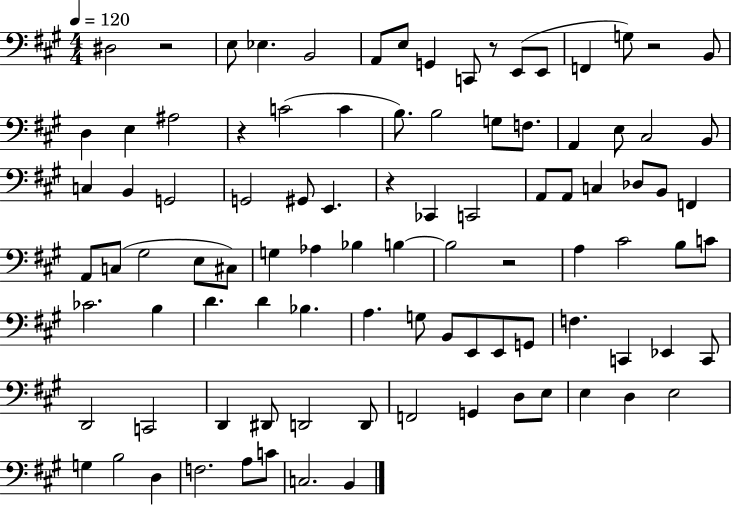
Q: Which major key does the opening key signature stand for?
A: A major